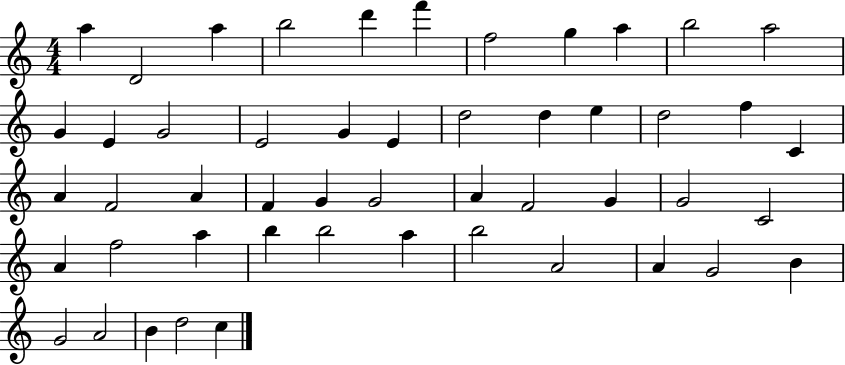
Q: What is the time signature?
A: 4/4